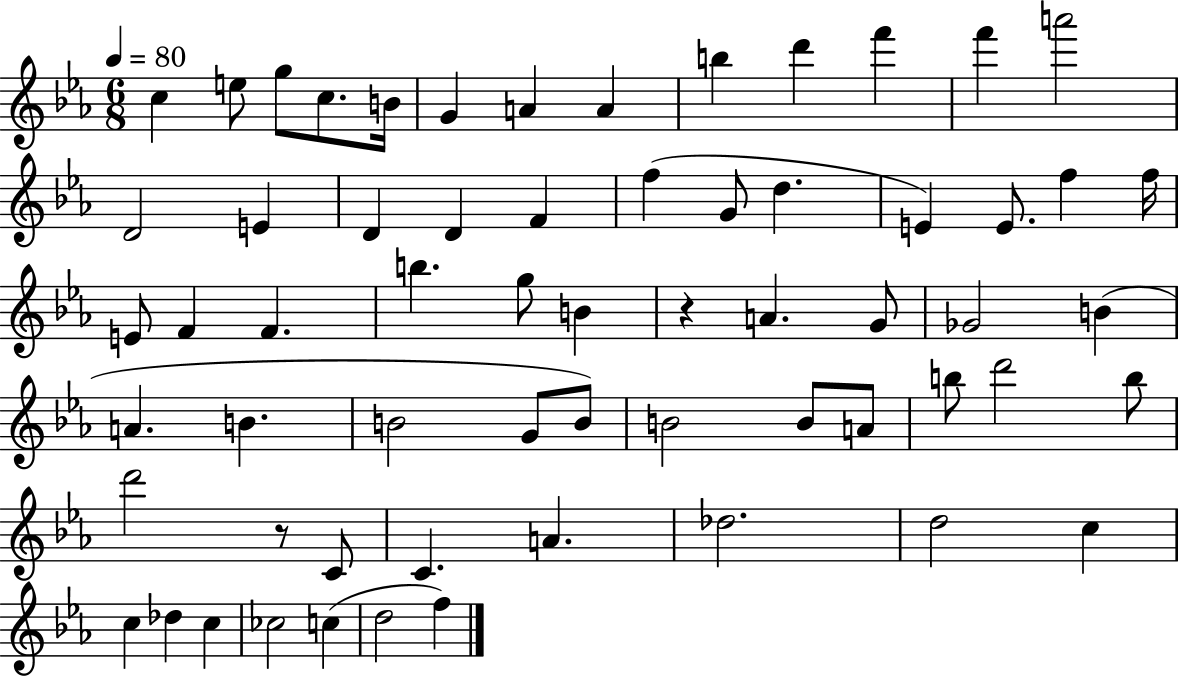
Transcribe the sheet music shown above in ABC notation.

X:1
T:
M:6/8
L:1/8
Q:1/4=80
K:Eb
c2 =e g c3/2 =B/2 | G2 =A2 =A2 | =b2 d'2 f'2 | f'2 =a'4 |
D4 =E2 | D2 D2 F2 | (f2 G d3 | =E2) =E3/2 f2 f/2 |
=E F2 F3 | =b3 g =B2 | z2 =A3 G | _G4 (=B2 |
=A3 =B3 | =B4 G =B) | =B4 =B =A | =b d'4 =b |
d'4 z C | C3 =A3 | _d6 | d4 c2 |
c2 _d2 c2 | _c4 (=c2 | d4 f2) |]